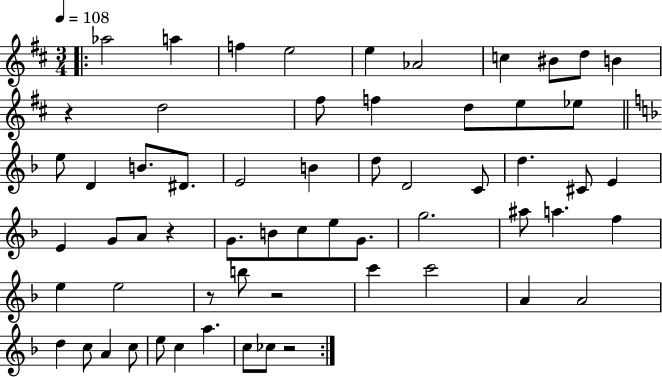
{
  \clef treble
  \numericTimeSignature
  \time 3/4
  \key d \major
  \tempo 4 = 108
  \repeat volta 2 { \bar ".|:" aes''2 a''4 | f''4 e''2 | e''4 aes'2 | c''4 bis'8 d''8 b'4 | \break r4 d''2 | fis''8 f''4 d''8 e''8 ees''8 | \bar "||" \break \key f \major e''8 d'4 b'8. dis'8. | e'2 b'4 | d''8 d'2 c'8 | d''4. cis'8 e'4 | \break e'4 g'8 a'8 r4 | g'8. b'8 c''8 e''8 g'8. | g''2. | ais''8 a''4. f''4 | \break e''4 e''2 | r8 b''8 r2 | c'''4 c'''2 | a'4 a'2 | \break d''4 c''8 a'4 c''8 | e''8 c''4 a''4. | c''8 ces''8 r2 | }
}